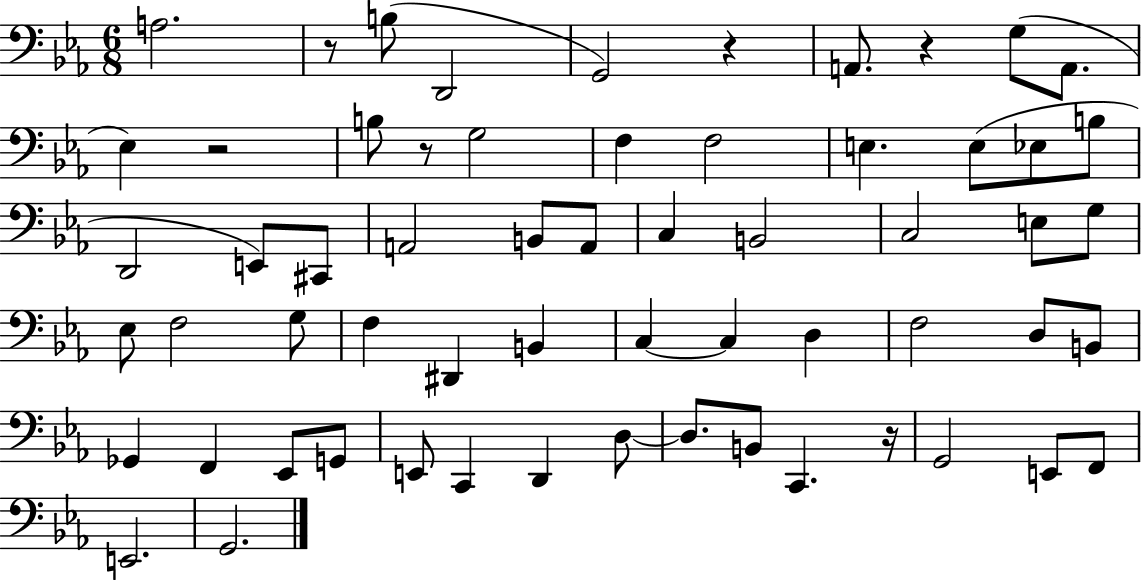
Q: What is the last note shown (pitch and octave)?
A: G2